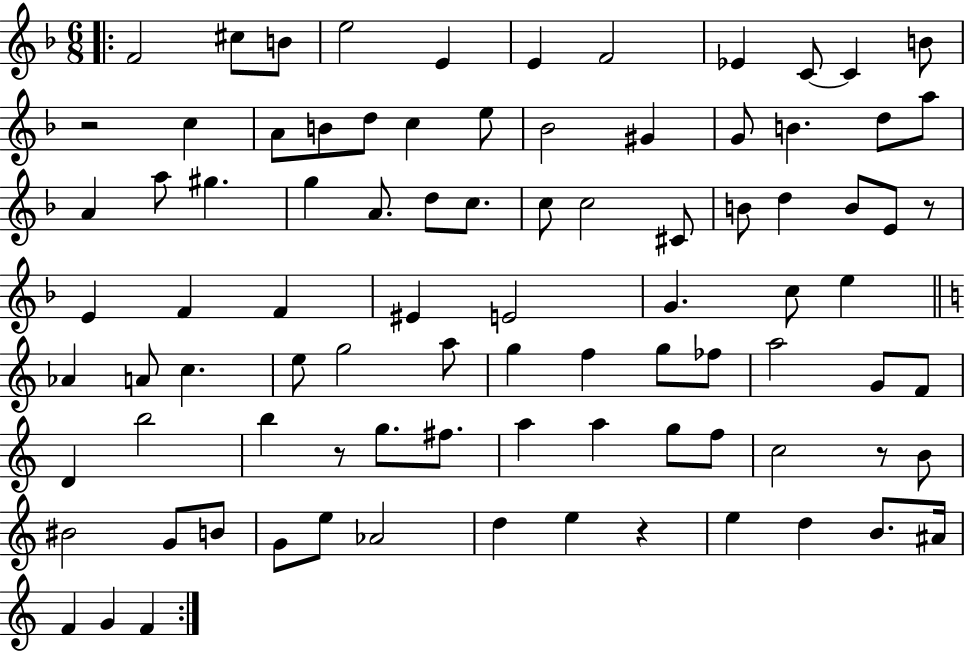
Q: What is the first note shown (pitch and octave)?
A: F4